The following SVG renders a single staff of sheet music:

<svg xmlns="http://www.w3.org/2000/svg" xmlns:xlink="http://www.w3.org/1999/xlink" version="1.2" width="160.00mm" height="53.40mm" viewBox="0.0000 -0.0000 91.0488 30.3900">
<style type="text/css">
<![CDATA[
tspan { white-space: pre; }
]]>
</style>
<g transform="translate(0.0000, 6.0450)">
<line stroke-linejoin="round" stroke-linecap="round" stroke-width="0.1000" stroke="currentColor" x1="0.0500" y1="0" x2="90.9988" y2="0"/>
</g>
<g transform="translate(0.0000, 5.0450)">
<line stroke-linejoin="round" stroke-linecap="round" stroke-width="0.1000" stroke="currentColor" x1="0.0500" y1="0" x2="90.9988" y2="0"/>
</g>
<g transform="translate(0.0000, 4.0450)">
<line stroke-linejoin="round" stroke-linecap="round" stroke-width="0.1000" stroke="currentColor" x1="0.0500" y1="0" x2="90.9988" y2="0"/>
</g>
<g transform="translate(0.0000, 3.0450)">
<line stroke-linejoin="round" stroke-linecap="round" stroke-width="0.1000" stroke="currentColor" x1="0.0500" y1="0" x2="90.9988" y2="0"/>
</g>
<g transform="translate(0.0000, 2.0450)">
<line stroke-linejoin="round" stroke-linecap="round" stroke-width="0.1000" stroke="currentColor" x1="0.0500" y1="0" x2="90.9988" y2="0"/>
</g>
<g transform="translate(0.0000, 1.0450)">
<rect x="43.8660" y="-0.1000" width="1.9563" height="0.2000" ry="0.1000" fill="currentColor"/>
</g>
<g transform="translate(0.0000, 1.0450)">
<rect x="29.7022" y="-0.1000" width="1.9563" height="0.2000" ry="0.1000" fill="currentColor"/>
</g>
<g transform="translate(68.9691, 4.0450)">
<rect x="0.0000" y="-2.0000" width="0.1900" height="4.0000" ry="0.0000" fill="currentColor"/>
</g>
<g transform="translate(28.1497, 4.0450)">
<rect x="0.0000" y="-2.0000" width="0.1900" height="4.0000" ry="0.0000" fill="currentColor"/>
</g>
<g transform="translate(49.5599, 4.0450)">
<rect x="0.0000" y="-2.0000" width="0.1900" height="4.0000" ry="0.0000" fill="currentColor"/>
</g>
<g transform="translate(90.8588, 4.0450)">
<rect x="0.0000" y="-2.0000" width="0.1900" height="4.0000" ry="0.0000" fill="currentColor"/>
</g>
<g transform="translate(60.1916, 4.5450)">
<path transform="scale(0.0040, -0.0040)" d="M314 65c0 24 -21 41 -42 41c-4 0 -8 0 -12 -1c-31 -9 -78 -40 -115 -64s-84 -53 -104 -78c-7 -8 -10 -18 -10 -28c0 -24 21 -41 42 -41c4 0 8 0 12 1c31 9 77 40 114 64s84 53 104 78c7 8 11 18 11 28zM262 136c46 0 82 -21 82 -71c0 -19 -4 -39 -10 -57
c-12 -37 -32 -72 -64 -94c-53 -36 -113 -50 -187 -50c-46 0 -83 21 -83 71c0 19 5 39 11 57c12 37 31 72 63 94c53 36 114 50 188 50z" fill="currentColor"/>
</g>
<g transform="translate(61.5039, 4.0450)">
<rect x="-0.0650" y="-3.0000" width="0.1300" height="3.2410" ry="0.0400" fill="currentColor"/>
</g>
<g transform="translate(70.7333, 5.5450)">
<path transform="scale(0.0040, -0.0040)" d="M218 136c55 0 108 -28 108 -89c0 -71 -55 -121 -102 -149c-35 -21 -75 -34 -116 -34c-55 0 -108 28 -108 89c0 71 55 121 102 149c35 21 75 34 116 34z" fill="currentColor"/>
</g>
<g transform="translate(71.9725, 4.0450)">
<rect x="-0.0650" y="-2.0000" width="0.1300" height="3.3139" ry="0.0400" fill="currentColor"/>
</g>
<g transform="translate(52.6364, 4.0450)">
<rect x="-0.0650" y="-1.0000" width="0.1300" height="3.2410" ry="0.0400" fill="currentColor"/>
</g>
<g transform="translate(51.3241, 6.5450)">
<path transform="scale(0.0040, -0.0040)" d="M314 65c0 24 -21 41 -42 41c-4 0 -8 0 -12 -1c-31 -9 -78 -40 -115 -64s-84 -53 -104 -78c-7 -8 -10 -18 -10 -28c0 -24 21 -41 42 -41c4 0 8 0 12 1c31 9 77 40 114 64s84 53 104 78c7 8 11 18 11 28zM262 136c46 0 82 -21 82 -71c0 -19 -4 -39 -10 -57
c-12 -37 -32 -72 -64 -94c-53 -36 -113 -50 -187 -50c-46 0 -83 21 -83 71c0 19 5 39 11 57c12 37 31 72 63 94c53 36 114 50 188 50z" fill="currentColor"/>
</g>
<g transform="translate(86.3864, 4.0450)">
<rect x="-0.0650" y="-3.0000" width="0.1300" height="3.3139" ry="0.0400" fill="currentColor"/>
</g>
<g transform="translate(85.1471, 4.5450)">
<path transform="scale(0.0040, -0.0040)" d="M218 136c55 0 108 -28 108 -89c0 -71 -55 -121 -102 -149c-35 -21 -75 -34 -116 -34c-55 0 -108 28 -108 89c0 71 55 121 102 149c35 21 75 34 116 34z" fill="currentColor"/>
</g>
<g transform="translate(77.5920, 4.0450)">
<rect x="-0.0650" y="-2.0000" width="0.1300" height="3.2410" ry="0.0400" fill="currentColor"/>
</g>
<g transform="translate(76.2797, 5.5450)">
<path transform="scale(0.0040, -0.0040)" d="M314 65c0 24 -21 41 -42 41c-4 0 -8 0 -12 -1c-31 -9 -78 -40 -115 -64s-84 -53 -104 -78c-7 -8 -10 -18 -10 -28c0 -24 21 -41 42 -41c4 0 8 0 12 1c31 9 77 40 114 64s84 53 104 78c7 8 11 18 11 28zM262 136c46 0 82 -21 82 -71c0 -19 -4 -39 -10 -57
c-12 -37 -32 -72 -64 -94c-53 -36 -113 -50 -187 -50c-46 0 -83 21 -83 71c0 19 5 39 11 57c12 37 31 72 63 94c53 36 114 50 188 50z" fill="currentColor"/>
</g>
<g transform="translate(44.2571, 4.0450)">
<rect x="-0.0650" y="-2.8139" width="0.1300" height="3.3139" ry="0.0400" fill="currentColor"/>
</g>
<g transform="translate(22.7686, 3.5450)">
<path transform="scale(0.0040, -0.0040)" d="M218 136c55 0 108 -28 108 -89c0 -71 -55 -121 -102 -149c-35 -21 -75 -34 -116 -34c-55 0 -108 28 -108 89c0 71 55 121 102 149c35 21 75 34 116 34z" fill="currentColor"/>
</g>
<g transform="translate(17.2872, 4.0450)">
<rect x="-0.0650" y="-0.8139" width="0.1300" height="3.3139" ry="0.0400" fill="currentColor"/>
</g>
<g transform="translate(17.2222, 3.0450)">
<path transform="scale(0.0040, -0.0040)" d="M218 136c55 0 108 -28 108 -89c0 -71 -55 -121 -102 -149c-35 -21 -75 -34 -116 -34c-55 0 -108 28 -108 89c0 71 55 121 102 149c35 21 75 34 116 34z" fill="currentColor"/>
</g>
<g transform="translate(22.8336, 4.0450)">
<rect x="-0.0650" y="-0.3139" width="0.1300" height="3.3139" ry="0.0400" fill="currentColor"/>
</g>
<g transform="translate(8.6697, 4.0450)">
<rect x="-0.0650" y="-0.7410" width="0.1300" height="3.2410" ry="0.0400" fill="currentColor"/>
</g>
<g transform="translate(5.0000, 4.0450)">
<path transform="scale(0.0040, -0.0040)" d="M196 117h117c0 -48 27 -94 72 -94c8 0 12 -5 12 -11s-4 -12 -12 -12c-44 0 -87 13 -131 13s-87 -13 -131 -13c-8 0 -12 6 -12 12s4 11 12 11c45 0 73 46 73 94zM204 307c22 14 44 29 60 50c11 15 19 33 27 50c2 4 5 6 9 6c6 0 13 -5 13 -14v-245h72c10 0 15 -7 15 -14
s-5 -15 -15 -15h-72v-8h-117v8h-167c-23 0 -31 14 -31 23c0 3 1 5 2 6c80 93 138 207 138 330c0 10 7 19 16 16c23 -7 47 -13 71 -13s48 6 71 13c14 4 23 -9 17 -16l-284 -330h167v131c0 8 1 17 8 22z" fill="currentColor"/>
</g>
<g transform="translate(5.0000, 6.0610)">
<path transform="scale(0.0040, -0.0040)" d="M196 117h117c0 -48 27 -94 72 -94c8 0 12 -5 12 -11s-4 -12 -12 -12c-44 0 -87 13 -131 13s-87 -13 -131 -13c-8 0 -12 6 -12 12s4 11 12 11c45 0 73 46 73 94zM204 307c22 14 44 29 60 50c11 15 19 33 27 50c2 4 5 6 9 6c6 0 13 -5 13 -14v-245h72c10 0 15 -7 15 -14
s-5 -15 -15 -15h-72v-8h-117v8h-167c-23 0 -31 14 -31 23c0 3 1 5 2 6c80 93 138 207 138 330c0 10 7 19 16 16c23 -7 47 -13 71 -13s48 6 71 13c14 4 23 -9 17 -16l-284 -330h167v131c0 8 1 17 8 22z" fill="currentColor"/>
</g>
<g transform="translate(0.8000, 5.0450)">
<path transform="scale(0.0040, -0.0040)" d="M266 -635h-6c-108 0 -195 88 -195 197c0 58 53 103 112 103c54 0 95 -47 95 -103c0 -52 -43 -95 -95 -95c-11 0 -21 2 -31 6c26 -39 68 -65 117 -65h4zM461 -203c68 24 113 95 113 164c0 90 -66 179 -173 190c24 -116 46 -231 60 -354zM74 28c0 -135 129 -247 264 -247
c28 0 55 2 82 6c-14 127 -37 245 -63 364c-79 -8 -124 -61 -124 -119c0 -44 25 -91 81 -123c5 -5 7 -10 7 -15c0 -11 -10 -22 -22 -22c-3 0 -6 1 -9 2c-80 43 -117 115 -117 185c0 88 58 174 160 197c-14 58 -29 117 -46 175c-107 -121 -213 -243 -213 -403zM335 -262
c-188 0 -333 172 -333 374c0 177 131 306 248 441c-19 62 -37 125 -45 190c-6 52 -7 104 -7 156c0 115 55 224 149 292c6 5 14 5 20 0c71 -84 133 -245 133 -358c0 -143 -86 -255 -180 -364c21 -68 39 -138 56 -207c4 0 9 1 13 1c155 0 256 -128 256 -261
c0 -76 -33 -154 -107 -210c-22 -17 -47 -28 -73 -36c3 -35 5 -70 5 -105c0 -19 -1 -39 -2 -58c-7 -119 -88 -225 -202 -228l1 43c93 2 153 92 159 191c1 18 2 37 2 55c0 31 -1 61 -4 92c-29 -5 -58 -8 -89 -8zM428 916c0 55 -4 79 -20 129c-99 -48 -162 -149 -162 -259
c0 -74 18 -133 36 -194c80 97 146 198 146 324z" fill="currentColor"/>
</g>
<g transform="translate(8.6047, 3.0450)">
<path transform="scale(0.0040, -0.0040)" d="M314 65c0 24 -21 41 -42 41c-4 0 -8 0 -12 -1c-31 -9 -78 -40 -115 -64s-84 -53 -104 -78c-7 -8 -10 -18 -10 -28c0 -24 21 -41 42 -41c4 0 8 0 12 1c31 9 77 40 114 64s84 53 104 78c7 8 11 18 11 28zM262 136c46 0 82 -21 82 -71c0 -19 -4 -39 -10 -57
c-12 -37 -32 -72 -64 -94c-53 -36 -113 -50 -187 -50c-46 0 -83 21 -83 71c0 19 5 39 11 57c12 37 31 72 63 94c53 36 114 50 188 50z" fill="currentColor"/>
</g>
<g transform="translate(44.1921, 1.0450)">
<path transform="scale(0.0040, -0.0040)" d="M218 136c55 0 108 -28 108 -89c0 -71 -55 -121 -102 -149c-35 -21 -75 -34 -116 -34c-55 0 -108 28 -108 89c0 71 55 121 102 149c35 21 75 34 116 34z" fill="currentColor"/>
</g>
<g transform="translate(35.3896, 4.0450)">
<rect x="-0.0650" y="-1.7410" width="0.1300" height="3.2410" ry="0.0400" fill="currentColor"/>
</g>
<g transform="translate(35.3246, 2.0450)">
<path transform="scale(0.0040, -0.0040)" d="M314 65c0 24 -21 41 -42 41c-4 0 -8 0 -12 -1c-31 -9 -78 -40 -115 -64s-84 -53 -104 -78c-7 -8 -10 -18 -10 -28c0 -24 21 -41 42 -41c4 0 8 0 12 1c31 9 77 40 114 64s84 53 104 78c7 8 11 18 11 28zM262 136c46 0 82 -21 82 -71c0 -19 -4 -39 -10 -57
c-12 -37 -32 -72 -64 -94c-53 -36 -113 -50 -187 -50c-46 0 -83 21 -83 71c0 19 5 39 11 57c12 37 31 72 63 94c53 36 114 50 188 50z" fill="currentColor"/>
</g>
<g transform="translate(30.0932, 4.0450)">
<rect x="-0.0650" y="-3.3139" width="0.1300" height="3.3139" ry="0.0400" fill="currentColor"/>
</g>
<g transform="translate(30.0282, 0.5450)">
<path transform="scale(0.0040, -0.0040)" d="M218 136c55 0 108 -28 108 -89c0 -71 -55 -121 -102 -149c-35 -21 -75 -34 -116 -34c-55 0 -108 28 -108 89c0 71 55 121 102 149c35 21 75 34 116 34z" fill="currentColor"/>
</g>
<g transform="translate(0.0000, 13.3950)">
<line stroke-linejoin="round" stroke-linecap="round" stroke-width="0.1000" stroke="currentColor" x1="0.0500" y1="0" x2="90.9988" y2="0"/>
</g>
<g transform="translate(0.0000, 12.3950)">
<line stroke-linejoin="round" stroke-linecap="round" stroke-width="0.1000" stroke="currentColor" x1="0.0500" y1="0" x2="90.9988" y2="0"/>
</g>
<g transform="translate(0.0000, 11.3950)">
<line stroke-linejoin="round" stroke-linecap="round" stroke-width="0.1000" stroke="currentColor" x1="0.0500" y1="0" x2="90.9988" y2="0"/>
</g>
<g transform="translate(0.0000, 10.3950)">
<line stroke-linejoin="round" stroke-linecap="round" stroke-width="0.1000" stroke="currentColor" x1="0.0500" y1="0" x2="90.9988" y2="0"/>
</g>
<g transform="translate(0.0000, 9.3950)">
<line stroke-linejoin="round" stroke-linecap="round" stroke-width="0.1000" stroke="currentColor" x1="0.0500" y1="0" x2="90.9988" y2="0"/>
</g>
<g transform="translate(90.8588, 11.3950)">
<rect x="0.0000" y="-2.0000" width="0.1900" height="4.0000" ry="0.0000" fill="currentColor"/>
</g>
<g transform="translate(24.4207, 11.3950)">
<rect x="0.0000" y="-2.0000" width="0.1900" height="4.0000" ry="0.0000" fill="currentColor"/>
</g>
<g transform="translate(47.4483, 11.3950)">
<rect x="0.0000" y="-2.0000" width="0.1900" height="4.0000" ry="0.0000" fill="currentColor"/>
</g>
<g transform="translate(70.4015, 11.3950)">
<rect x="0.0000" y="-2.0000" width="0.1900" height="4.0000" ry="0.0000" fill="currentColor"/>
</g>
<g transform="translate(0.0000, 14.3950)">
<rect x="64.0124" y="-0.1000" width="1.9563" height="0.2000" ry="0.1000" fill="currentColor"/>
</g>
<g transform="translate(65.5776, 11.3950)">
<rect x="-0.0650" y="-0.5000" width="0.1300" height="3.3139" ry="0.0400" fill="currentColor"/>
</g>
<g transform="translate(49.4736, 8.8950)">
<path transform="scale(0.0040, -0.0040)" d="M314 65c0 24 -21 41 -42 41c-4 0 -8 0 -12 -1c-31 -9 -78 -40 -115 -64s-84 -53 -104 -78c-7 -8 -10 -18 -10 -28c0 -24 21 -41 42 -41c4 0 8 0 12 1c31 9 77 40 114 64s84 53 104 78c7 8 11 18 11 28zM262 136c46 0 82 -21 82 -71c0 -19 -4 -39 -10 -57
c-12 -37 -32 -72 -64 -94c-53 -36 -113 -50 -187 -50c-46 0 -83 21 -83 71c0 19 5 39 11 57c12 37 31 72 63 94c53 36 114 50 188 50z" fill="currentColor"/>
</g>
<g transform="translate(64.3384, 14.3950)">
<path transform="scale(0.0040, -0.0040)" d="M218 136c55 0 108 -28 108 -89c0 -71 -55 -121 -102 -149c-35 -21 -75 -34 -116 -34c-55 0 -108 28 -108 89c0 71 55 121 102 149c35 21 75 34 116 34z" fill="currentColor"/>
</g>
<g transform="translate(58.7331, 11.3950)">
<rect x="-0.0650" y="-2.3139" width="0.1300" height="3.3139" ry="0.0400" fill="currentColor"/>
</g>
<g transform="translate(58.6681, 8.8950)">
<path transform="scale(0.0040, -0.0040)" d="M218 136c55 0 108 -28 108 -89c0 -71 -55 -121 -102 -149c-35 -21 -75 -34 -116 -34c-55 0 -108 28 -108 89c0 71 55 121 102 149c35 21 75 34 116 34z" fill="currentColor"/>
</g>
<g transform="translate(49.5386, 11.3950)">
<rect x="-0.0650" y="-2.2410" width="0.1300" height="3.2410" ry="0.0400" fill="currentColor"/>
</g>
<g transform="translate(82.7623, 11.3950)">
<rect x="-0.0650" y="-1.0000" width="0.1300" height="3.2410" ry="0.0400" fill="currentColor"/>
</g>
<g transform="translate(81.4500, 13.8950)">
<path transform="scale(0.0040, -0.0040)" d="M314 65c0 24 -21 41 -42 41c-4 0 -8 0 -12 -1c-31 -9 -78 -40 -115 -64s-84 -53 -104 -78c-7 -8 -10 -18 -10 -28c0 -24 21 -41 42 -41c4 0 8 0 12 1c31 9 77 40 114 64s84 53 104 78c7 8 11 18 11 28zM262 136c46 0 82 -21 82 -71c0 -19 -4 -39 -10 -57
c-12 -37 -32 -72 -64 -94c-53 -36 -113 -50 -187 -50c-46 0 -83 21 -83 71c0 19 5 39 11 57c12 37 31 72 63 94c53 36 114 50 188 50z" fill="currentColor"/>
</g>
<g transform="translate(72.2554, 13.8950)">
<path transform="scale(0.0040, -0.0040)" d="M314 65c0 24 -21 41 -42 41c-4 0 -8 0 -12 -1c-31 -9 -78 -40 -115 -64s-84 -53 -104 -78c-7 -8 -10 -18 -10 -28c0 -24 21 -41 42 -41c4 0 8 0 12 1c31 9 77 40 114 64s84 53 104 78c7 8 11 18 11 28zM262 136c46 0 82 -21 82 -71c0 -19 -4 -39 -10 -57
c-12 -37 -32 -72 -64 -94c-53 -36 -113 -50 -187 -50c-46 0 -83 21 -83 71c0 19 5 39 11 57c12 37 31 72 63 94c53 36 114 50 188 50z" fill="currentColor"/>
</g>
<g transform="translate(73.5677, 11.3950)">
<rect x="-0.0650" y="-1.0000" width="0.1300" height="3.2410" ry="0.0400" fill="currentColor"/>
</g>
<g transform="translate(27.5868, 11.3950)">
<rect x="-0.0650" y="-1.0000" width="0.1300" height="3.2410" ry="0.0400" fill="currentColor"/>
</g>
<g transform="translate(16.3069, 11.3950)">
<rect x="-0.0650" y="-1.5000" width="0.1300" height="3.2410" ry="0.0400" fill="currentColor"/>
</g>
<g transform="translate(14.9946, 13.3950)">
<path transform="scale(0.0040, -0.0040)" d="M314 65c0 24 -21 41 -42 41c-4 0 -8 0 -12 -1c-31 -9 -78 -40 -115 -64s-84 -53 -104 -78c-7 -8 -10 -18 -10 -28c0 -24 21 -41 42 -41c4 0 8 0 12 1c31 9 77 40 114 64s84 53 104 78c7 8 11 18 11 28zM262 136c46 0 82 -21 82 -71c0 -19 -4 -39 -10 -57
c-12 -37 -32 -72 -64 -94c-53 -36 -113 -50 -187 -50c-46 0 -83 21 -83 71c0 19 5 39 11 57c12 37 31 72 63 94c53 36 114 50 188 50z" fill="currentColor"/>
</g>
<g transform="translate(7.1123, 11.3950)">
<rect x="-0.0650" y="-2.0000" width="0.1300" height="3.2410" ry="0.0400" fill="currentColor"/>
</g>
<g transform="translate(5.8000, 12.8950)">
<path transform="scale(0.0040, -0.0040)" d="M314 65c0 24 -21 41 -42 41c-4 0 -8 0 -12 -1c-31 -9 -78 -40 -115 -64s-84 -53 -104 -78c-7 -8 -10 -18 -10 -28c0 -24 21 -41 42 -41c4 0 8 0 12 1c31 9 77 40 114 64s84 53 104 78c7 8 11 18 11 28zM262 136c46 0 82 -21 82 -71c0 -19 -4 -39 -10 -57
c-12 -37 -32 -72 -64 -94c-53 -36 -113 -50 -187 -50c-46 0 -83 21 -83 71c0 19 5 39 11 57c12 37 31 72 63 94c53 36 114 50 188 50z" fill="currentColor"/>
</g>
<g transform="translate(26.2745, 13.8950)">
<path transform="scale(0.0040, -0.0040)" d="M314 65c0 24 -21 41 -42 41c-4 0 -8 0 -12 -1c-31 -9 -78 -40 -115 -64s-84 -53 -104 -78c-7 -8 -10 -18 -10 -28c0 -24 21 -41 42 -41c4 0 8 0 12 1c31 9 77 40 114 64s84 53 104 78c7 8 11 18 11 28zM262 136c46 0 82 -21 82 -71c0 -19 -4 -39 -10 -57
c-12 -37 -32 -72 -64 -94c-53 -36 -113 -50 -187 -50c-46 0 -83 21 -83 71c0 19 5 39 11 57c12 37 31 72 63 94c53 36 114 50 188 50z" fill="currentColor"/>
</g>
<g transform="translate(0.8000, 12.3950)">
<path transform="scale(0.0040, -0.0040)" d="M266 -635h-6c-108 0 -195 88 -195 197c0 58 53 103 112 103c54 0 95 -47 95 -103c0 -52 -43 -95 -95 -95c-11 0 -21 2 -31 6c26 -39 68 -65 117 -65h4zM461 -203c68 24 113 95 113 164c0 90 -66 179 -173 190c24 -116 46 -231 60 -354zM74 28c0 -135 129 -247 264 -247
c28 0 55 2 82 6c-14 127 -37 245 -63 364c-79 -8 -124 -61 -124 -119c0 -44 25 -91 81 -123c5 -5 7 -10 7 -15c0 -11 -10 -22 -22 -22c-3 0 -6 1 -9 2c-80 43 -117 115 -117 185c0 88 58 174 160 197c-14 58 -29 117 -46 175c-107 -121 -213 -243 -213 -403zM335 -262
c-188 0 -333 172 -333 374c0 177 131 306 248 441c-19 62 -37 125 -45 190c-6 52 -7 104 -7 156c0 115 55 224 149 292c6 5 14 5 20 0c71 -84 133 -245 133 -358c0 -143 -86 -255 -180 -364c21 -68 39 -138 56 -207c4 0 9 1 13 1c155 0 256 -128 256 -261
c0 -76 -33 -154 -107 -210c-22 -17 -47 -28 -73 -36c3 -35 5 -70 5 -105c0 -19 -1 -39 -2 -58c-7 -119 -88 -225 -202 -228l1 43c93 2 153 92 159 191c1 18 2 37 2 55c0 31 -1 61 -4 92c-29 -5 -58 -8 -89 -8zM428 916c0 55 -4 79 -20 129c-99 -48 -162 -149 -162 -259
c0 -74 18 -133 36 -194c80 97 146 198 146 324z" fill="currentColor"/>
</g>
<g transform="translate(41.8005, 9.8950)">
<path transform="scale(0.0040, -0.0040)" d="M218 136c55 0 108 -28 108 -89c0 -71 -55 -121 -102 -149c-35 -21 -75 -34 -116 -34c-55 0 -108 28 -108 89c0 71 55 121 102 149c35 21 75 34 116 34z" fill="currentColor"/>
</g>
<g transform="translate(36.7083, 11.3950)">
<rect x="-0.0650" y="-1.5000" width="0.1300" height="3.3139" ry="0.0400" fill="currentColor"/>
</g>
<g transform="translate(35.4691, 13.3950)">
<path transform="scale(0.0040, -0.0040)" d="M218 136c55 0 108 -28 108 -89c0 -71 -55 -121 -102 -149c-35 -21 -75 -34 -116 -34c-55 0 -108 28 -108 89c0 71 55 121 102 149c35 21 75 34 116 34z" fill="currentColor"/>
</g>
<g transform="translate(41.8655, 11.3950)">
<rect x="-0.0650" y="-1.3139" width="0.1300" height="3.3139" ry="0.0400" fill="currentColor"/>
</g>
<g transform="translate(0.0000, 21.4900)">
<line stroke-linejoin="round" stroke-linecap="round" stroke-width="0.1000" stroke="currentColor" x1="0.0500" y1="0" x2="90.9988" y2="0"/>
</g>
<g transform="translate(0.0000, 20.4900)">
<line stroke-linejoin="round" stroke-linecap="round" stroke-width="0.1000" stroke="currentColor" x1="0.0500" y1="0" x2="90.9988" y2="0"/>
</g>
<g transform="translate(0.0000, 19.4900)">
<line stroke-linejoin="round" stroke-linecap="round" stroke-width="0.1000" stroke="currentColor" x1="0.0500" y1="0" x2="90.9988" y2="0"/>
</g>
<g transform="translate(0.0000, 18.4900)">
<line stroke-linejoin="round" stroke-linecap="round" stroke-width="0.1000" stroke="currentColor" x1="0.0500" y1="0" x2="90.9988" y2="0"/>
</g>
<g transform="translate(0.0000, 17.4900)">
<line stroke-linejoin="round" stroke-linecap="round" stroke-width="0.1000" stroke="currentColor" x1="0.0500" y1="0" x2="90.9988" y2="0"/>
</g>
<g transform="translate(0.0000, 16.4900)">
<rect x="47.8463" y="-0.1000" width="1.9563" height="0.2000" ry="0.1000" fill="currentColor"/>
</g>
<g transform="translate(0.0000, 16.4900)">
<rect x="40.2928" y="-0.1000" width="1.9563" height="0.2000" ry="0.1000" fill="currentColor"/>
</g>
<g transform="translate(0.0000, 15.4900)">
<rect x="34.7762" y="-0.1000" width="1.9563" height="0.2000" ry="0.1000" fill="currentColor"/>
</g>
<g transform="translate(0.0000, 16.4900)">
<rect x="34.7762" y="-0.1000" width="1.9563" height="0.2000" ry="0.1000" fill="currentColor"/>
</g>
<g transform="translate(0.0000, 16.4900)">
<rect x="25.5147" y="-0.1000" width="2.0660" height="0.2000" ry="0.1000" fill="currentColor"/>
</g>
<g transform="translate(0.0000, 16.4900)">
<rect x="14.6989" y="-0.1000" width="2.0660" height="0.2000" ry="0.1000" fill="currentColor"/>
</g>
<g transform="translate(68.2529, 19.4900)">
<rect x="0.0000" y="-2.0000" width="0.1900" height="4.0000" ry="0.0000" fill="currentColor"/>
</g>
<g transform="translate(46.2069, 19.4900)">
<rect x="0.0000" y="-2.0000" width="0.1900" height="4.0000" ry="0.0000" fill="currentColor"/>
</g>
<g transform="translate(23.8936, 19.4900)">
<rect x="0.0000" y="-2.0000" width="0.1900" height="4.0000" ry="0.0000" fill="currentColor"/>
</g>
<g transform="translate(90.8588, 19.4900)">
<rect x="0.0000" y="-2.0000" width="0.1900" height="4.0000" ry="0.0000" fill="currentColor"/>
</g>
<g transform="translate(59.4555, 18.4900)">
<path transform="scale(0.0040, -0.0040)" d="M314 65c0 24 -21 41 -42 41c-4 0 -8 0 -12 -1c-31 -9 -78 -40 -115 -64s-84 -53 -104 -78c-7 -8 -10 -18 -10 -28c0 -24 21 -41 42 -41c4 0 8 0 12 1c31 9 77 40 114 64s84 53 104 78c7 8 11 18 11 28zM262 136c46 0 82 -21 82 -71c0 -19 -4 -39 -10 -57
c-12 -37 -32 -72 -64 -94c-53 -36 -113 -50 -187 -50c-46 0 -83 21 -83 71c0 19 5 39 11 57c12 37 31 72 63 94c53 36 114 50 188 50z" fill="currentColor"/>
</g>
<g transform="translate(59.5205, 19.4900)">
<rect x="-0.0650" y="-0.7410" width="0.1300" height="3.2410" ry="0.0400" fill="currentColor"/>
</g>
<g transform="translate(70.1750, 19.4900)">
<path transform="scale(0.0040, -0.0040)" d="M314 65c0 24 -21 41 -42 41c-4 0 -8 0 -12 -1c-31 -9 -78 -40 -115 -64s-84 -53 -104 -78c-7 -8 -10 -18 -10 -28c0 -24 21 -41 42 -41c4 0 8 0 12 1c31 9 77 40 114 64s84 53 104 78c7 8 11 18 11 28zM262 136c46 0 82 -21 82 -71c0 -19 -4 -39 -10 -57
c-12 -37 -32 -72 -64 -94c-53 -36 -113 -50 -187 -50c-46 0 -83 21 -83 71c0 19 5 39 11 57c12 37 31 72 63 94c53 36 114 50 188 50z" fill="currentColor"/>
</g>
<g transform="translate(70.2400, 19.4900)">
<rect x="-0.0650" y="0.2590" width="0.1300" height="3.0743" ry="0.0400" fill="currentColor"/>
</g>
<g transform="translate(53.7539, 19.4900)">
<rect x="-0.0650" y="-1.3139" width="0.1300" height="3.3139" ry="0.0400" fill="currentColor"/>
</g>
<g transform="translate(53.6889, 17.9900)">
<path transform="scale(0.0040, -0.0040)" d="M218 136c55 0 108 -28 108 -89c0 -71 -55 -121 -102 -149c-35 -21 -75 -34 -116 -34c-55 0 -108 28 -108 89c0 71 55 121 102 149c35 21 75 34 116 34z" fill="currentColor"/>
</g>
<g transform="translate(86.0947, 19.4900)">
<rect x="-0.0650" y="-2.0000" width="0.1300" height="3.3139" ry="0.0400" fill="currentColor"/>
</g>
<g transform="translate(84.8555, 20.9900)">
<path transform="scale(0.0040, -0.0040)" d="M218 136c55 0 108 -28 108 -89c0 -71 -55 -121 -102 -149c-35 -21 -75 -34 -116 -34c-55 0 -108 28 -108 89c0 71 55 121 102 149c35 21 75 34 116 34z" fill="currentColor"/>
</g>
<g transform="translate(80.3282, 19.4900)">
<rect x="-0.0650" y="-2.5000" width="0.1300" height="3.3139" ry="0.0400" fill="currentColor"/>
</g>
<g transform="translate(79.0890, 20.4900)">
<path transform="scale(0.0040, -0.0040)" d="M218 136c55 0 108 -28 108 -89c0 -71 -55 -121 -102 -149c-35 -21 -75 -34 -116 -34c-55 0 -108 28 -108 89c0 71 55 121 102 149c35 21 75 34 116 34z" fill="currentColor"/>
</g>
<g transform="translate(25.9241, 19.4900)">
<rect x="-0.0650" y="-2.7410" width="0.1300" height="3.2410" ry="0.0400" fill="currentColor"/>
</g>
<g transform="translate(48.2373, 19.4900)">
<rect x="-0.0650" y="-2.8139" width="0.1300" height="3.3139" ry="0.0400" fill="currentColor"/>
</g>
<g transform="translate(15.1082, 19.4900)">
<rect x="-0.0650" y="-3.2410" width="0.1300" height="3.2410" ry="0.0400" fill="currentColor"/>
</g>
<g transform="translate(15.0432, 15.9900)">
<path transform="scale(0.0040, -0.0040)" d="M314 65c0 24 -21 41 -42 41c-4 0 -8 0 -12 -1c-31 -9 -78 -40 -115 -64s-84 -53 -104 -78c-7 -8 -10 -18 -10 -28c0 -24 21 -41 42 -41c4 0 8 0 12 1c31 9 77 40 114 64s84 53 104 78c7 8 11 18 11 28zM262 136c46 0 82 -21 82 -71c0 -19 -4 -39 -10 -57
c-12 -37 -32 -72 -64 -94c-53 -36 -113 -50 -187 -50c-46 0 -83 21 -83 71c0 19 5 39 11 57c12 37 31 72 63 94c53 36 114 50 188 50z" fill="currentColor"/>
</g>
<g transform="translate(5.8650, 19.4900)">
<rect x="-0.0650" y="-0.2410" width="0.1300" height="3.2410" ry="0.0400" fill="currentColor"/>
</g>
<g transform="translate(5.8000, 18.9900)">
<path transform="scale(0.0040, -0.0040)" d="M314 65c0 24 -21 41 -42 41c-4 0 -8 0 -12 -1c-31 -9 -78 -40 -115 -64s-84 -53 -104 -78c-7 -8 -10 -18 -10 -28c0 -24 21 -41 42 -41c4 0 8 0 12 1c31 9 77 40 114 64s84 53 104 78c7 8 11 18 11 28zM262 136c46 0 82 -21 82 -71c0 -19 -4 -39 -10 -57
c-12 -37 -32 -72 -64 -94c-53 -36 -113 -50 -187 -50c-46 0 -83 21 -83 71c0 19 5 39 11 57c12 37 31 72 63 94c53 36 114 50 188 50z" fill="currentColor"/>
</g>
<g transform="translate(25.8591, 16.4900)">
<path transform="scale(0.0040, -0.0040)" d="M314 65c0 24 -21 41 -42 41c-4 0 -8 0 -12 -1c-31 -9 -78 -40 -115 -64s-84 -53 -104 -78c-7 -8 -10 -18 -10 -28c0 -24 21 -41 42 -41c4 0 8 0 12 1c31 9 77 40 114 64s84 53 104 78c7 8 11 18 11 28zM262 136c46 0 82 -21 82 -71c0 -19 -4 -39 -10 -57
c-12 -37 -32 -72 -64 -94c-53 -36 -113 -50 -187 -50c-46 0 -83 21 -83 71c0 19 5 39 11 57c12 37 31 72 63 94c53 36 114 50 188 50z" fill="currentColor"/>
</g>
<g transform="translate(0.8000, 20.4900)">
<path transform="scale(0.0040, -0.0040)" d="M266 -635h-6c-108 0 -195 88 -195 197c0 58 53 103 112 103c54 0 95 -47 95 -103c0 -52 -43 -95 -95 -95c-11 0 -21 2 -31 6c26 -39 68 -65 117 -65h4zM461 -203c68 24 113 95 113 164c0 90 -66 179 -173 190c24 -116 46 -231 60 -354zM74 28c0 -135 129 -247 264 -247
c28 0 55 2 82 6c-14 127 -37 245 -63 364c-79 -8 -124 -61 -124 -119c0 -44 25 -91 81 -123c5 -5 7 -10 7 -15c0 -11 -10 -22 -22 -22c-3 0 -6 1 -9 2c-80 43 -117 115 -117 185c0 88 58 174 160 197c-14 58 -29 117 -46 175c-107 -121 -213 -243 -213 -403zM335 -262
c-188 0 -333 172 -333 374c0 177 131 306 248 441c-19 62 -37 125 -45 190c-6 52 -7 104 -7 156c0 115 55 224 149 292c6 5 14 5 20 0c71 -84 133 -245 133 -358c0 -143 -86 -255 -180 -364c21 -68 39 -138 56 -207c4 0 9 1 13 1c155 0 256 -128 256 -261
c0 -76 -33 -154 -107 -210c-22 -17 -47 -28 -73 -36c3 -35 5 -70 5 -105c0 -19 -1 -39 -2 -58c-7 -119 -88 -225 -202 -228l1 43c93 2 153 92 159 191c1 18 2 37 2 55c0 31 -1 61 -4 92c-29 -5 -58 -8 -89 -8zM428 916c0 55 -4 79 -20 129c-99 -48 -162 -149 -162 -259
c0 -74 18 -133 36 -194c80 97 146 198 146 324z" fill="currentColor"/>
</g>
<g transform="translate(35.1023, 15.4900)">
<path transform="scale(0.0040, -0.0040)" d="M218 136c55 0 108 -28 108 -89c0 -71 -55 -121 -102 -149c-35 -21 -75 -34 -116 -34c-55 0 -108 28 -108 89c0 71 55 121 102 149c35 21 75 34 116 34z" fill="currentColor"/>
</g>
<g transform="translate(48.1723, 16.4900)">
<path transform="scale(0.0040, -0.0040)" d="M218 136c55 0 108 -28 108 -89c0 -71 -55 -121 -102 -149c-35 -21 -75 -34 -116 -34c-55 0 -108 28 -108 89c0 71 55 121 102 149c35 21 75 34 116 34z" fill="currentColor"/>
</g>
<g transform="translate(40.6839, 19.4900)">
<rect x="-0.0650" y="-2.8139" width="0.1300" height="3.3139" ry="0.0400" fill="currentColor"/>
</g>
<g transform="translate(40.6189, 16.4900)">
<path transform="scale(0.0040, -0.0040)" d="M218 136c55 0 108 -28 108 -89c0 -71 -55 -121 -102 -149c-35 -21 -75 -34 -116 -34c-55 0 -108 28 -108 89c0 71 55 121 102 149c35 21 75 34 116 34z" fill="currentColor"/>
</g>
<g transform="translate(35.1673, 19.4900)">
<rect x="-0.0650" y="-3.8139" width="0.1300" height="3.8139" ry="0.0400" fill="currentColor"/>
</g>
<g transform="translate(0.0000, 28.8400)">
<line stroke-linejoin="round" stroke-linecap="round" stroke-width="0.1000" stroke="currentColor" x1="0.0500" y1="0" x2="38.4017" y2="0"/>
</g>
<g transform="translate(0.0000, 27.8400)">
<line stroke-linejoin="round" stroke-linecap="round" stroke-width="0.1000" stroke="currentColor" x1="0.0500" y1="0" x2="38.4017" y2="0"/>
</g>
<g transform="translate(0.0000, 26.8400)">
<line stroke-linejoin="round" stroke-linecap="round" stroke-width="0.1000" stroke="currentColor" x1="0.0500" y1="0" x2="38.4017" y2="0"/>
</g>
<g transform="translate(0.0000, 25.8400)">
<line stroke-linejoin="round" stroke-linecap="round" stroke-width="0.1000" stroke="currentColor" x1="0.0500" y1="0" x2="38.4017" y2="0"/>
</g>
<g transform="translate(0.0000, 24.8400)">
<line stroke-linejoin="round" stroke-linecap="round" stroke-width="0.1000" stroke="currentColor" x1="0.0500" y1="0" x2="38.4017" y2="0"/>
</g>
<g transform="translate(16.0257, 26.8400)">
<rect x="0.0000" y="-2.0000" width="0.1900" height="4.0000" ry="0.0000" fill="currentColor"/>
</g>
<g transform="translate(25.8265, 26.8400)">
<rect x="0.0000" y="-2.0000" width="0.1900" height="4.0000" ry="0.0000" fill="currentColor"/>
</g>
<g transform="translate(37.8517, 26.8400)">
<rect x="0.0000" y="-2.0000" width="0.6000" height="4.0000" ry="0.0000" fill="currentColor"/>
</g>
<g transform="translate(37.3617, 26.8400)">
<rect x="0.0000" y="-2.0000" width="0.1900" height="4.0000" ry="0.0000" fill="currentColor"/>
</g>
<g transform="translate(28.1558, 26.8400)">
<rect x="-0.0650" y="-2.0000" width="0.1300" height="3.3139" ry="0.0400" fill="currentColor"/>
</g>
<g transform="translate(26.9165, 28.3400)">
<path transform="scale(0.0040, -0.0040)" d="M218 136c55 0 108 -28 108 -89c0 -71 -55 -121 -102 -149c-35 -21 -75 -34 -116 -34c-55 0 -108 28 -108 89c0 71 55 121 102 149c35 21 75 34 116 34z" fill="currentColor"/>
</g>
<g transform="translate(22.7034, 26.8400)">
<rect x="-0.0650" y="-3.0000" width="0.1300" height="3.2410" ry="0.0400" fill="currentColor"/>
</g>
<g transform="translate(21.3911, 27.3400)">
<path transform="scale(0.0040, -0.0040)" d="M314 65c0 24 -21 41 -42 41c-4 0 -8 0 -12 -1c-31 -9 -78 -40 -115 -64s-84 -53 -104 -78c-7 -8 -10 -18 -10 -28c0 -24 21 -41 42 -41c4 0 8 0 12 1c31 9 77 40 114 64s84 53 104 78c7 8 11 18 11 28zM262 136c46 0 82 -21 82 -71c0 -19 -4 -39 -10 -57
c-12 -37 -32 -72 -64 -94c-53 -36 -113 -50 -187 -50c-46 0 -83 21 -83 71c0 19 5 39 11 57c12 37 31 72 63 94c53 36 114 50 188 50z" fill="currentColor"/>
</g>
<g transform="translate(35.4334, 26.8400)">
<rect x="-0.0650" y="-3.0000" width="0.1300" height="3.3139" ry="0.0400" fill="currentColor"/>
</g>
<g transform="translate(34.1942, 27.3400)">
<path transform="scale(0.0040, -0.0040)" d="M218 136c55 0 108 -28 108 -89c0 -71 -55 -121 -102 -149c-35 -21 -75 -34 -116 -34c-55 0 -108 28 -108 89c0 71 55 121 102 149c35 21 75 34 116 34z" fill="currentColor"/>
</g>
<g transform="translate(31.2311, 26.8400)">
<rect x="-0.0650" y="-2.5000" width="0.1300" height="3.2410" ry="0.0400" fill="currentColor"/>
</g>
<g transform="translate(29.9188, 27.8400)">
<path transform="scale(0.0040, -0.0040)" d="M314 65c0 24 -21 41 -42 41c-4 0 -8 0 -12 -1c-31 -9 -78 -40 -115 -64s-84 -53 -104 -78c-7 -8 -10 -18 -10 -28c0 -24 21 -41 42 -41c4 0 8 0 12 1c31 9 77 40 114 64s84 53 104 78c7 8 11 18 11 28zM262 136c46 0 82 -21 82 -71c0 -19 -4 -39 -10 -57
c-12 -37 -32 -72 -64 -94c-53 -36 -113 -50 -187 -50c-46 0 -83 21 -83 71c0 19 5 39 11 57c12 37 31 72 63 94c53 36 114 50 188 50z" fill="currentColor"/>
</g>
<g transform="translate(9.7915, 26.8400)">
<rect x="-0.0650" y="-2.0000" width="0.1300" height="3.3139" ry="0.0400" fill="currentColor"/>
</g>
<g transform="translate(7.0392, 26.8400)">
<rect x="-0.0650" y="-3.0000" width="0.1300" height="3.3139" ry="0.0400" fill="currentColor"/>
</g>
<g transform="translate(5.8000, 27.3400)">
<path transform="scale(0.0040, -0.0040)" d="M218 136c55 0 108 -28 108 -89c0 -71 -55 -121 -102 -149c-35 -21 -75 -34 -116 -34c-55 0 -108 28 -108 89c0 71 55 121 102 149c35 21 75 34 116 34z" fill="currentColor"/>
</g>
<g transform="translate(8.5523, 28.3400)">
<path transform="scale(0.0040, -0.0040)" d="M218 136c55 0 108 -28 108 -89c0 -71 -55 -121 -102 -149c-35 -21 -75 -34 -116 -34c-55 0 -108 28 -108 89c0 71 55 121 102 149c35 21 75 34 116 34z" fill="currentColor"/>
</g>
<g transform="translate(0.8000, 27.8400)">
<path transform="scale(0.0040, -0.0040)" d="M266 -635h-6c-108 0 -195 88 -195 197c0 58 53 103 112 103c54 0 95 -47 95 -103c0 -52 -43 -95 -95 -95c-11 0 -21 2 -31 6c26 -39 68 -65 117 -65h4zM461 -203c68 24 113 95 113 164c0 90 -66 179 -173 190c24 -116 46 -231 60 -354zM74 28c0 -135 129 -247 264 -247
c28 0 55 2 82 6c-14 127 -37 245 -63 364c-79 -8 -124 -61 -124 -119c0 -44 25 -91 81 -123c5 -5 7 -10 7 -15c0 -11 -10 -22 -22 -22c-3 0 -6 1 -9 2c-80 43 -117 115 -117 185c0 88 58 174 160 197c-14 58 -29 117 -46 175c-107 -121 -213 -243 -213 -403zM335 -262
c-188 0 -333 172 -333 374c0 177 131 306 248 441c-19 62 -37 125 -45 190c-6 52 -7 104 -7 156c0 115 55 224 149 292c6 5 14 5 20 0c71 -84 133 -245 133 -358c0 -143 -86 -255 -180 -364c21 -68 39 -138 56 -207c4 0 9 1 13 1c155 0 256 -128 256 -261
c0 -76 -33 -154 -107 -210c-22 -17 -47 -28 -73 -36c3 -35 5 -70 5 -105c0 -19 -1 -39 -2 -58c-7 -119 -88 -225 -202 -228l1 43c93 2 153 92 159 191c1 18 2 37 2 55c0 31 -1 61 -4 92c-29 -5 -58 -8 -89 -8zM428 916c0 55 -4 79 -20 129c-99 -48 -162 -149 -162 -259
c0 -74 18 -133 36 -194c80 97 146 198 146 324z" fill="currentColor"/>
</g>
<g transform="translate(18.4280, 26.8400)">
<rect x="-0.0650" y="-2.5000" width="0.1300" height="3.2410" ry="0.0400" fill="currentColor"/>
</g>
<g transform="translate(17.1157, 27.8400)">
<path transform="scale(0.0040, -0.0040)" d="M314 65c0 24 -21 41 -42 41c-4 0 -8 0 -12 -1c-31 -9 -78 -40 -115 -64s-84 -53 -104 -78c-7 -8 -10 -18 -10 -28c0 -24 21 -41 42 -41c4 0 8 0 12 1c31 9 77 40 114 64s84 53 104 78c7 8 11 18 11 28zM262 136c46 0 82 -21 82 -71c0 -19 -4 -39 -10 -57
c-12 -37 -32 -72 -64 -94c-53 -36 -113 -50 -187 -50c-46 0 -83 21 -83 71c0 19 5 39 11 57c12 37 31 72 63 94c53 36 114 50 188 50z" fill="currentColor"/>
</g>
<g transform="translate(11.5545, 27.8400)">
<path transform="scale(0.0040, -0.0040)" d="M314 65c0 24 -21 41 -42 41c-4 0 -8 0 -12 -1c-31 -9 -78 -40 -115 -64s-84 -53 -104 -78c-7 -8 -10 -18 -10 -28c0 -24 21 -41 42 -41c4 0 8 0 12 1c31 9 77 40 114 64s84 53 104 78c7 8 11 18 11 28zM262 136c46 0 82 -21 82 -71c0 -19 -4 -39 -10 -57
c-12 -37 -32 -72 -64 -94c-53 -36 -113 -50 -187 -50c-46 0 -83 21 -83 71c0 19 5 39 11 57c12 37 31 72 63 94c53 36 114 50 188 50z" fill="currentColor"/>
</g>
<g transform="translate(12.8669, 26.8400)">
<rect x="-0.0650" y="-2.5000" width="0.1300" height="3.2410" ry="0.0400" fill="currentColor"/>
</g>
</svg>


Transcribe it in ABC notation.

X:1
T:
M:4/4
L:1/8
K:C
d4 d2 c2 | b2 f4 a2 | D4 A4 | F2 F4 A2 |
F4 E4 | D4 E2 e2 | g4 g2 C2 | D4 D4 |
c4 b4 | a4 c'2 a2 | a2 e2 d4 | B4 G2 F2 |
A2 F2 G4 | G4 A4 | F2 G4 A2 |]